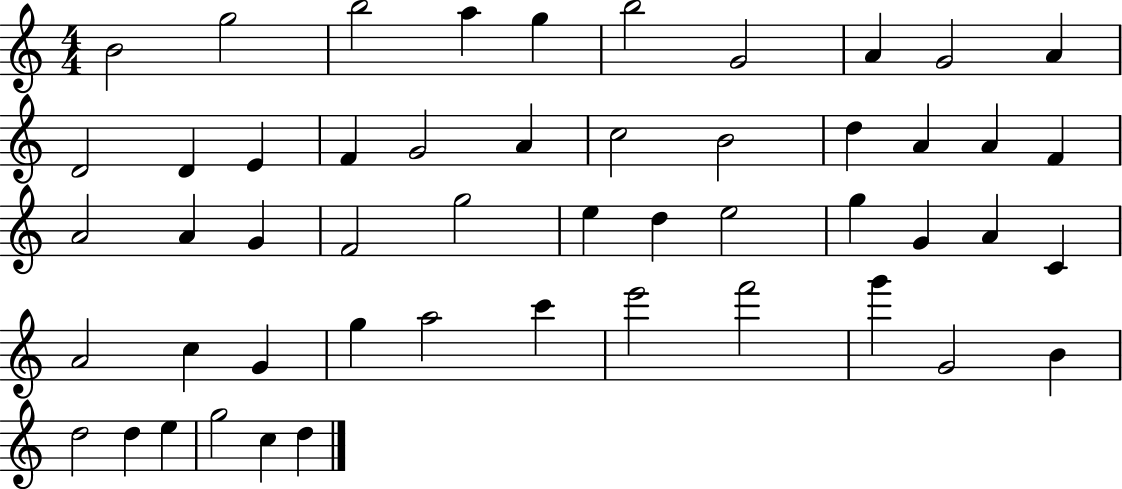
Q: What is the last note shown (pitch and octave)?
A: D5